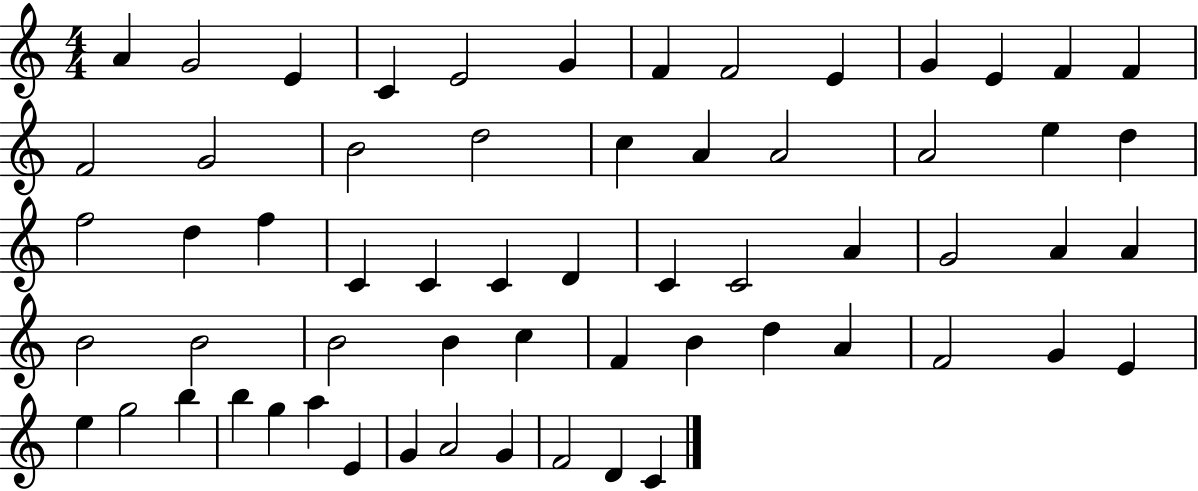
{
  \clef treble
  \numericTimeSignature
  \time 4/4
  \key c \major
  a'4 g'2 e'4 | c'4 e'2 g'4 | f'4 f'2 e'4 | g'4 e'4 f'4 f'4 | \break f'2 g'2 | b'2 d''2 | c''4 a'4 a'2 | a'2 e''4 d''4 | \break f''2 d''4 f''4 | c'4 c'4 c'4 d'4 | c'4 c'2 a'4 | g'2 a'4 a'4 | \break b'2 b'2 | b'2 b'4 c''4 | f'4 b'4 d''4 a'4 | f'2 g'4 e'4 | \break e''4 g''2 b''4 | b''4 g''4 a''4 e'4 | g'4 a'2 g'4 | f'2 d'4 c'4 | \break \bar "|."
}